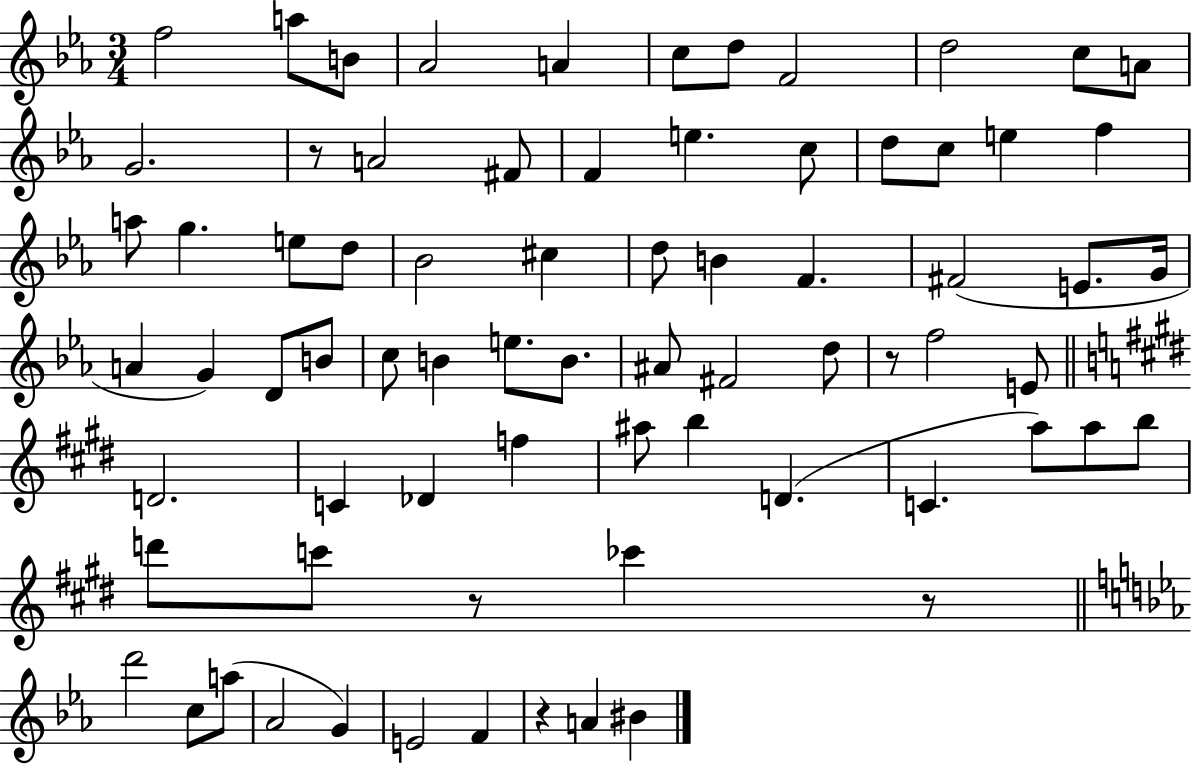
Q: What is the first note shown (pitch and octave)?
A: F5